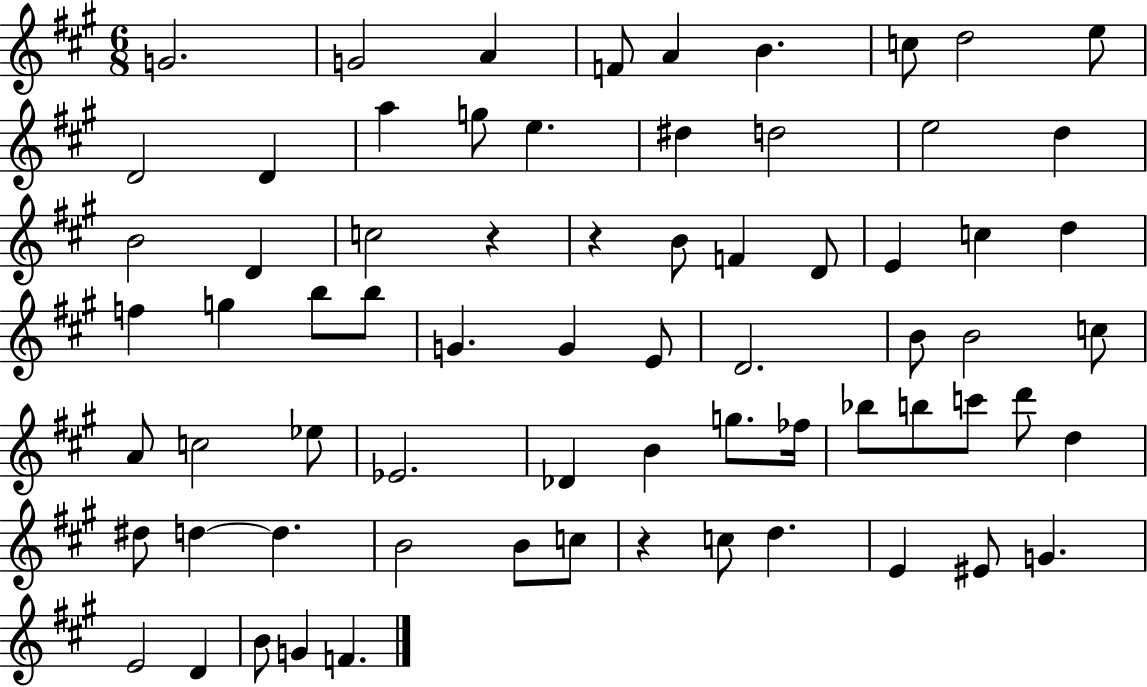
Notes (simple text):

G4/h. G4/h A4/q F4/e A4/q B4/q. C5/e D5/h E5/e D4/h D4/q A5/q G5/e E5/q. D#5/q D5/h E5/h D5/q B4/h D4/q C5/h R/q R/q B4/e F4/q D4/e E4/q C5/q D5/q F5/q G5/q B5/e B5/e G4/q. G4/q E4/e D4/h. B4/e B4/h C5/e A4/e C5/h Eb5/e Eb4/h. Db4/q B4/q G5/e. Fb5/s Bb5/e B5/e C6/e D6/e D5/q D#5/e D5/q D5/q. B4/h B4/e C5/e R/q C5/e D5/q. E4/q E#4/e G4/q. E4/h D4/q B4/e G4/q F4/q.